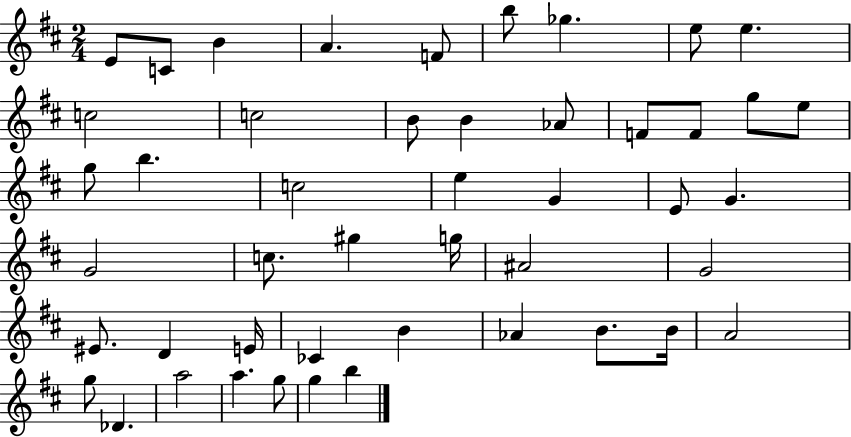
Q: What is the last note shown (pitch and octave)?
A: B5